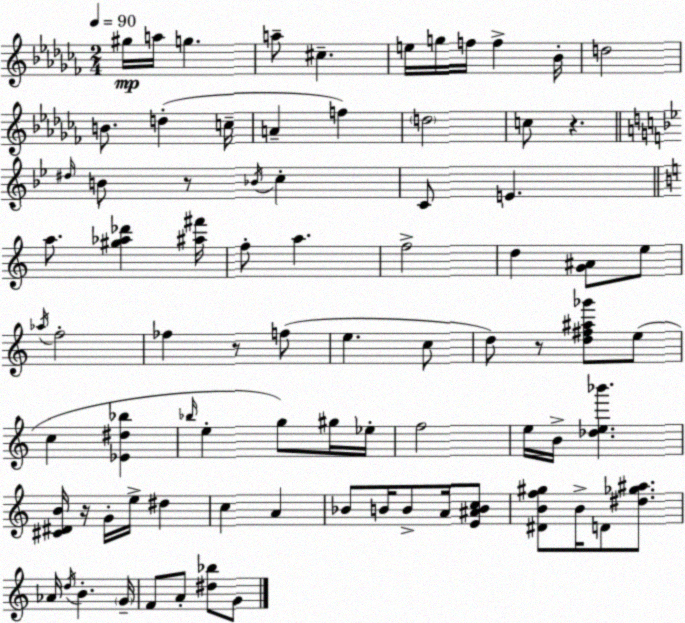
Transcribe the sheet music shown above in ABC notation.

X:1
T:
M:2/4
L:1/8
Q:1/4=90
K:Abm
!mp!^g/2 =a/2 =g3 | !tenuto!=a !tenuto!^c3 | =e/2 =g/2 =f/2 !accent!=f2 .B/2 | =d4 |
=B3/2 (.=d2 !tenuto!=c/2 | !tenuto!=A2 =f2) | =d4 | =c z3 ||
K:Bb
{^d/2} =B z {/_B/2} .c2 | C =E3 ||
K:C
a3/2 [^g_a_d']2 [^a^f']/2 | .f a3 | !accent!f4 | d2 [G^A] e |
{/_a/2} .f4 | _f2 z (=f | e3 c | d) z [d^f^a_g'] (e |
c2 [_E^d_b]2 | {_b/2} .e2 g) ^g/2 ._e/2 | f4 | e/2 !accent!B/2 [_de_b']3 |
[^C^DB]/2 z/2 .G/2 !accent!e/2 ^d2 | c2 A2 | _B =B/2 !accent!=B A/2 [E^A=Bc] | [^DBf^g] !accent!B/2 =D [^d_g^a]3/2 |
_A/2 {/d/2} .B3 !tenuto!G/2 | F .A [^d_b] G |]